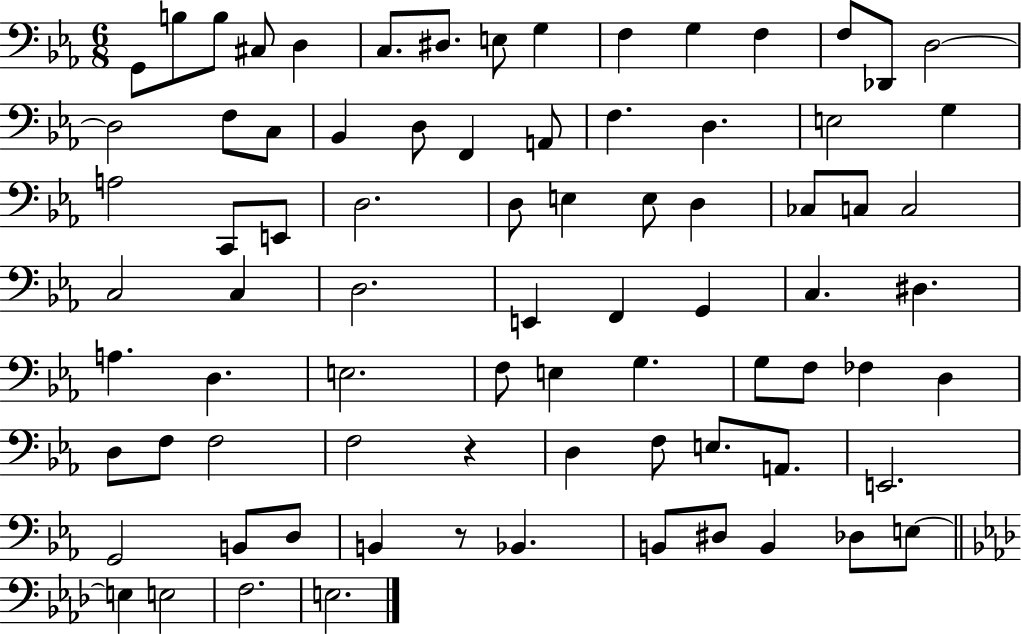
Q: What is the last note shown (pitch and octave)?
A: E3